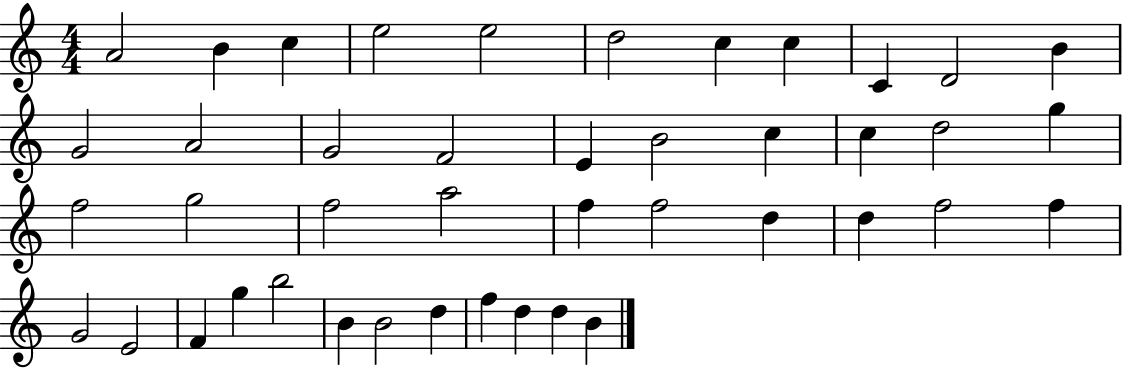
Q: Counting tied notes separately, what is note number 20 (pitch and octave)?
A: D5